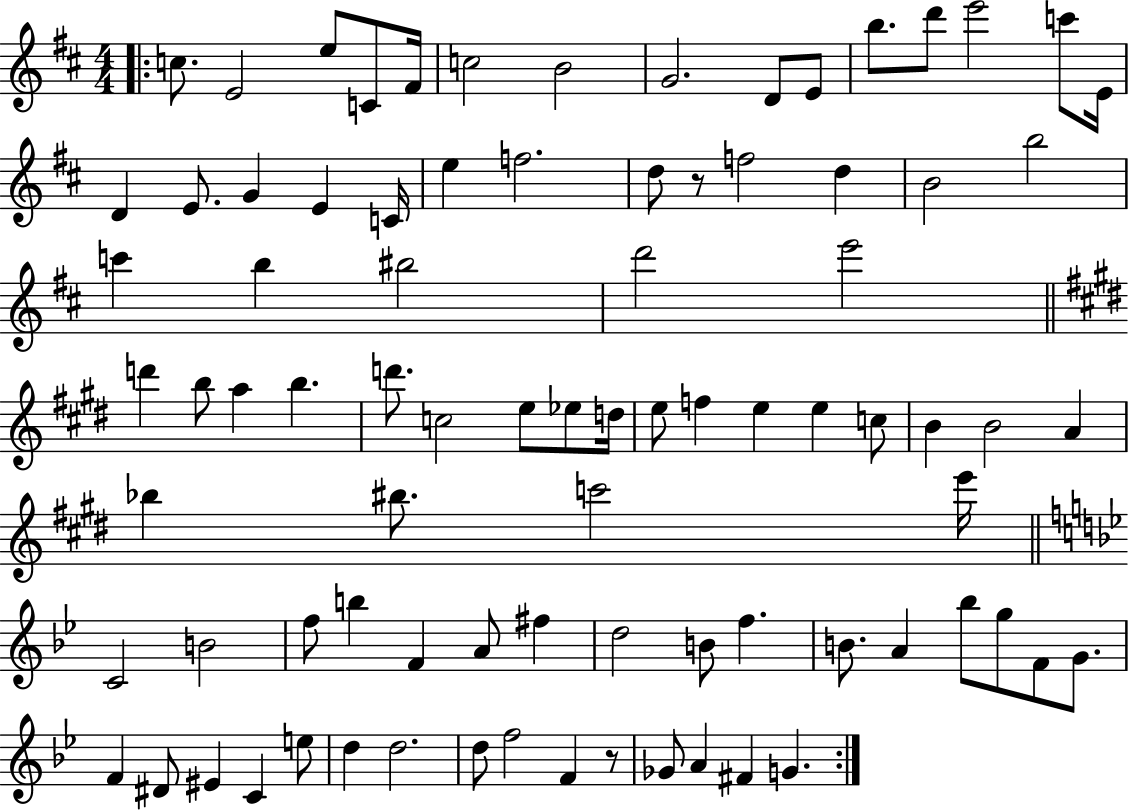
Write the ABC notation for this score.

X:1
T:
M:4/4
L:1/8
K:D
|: =c3/2 E4 e =C F/2 | =c4 B4 | G6 D E | b3/2 d' e'4 =c' E/2 |
D2 E3/2 G2 E2 =C/2 | e2 =f6 | d z =f4 d2 | B4 b4 |
=c'2 b2 ^b4 | d'4 e'4 ||
K:E
=d'2 b a2 b3 | =d'3/2 =c4 e _e =d/2 | e =f2 e2 e2 =c | B2 B4 A2 |
_b2 ^b3/2 =c'4 e'/2 ||
K:Bb
C4 =B4 | f =b2 F2 A ^f2 | d4 =B f3 | =B3/2 A2 _b g F G3/2 |
F2 ^D ^E2 C2 =e | d2 d6 | d f4 F2 z | _G A2 ^F2 =G3 :|